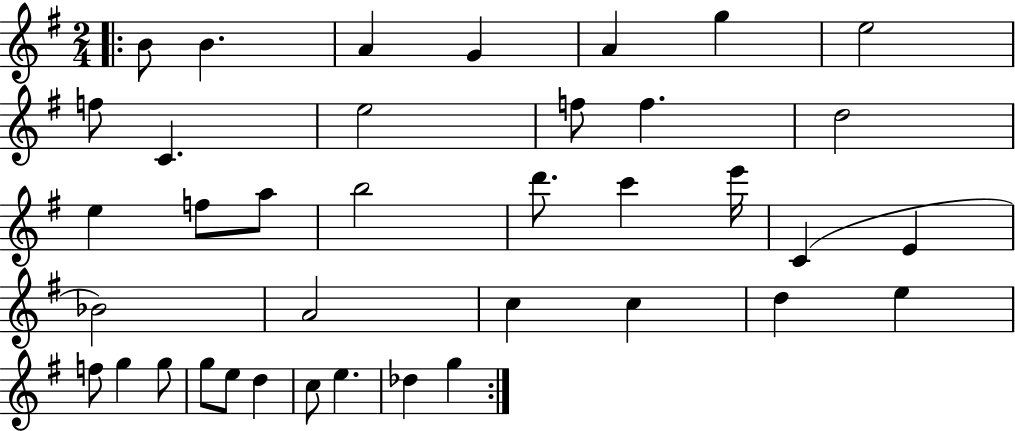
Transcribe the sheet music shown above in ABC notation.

X:1
T:
M:2/4
L:1/8
K:G
|: B B3 | A2 G2 | A2 g2 | e4 |
=f C3 | e4 | =f =f3 | d4 |
e2 =f a | b4 | d'3/2 c'2 e'/2 | (C2 E2 |
_B4) | A4 | c2 c2 | d2 e2 |
=f g2 g | g e d2 | c e3 | _d2 g2 :|